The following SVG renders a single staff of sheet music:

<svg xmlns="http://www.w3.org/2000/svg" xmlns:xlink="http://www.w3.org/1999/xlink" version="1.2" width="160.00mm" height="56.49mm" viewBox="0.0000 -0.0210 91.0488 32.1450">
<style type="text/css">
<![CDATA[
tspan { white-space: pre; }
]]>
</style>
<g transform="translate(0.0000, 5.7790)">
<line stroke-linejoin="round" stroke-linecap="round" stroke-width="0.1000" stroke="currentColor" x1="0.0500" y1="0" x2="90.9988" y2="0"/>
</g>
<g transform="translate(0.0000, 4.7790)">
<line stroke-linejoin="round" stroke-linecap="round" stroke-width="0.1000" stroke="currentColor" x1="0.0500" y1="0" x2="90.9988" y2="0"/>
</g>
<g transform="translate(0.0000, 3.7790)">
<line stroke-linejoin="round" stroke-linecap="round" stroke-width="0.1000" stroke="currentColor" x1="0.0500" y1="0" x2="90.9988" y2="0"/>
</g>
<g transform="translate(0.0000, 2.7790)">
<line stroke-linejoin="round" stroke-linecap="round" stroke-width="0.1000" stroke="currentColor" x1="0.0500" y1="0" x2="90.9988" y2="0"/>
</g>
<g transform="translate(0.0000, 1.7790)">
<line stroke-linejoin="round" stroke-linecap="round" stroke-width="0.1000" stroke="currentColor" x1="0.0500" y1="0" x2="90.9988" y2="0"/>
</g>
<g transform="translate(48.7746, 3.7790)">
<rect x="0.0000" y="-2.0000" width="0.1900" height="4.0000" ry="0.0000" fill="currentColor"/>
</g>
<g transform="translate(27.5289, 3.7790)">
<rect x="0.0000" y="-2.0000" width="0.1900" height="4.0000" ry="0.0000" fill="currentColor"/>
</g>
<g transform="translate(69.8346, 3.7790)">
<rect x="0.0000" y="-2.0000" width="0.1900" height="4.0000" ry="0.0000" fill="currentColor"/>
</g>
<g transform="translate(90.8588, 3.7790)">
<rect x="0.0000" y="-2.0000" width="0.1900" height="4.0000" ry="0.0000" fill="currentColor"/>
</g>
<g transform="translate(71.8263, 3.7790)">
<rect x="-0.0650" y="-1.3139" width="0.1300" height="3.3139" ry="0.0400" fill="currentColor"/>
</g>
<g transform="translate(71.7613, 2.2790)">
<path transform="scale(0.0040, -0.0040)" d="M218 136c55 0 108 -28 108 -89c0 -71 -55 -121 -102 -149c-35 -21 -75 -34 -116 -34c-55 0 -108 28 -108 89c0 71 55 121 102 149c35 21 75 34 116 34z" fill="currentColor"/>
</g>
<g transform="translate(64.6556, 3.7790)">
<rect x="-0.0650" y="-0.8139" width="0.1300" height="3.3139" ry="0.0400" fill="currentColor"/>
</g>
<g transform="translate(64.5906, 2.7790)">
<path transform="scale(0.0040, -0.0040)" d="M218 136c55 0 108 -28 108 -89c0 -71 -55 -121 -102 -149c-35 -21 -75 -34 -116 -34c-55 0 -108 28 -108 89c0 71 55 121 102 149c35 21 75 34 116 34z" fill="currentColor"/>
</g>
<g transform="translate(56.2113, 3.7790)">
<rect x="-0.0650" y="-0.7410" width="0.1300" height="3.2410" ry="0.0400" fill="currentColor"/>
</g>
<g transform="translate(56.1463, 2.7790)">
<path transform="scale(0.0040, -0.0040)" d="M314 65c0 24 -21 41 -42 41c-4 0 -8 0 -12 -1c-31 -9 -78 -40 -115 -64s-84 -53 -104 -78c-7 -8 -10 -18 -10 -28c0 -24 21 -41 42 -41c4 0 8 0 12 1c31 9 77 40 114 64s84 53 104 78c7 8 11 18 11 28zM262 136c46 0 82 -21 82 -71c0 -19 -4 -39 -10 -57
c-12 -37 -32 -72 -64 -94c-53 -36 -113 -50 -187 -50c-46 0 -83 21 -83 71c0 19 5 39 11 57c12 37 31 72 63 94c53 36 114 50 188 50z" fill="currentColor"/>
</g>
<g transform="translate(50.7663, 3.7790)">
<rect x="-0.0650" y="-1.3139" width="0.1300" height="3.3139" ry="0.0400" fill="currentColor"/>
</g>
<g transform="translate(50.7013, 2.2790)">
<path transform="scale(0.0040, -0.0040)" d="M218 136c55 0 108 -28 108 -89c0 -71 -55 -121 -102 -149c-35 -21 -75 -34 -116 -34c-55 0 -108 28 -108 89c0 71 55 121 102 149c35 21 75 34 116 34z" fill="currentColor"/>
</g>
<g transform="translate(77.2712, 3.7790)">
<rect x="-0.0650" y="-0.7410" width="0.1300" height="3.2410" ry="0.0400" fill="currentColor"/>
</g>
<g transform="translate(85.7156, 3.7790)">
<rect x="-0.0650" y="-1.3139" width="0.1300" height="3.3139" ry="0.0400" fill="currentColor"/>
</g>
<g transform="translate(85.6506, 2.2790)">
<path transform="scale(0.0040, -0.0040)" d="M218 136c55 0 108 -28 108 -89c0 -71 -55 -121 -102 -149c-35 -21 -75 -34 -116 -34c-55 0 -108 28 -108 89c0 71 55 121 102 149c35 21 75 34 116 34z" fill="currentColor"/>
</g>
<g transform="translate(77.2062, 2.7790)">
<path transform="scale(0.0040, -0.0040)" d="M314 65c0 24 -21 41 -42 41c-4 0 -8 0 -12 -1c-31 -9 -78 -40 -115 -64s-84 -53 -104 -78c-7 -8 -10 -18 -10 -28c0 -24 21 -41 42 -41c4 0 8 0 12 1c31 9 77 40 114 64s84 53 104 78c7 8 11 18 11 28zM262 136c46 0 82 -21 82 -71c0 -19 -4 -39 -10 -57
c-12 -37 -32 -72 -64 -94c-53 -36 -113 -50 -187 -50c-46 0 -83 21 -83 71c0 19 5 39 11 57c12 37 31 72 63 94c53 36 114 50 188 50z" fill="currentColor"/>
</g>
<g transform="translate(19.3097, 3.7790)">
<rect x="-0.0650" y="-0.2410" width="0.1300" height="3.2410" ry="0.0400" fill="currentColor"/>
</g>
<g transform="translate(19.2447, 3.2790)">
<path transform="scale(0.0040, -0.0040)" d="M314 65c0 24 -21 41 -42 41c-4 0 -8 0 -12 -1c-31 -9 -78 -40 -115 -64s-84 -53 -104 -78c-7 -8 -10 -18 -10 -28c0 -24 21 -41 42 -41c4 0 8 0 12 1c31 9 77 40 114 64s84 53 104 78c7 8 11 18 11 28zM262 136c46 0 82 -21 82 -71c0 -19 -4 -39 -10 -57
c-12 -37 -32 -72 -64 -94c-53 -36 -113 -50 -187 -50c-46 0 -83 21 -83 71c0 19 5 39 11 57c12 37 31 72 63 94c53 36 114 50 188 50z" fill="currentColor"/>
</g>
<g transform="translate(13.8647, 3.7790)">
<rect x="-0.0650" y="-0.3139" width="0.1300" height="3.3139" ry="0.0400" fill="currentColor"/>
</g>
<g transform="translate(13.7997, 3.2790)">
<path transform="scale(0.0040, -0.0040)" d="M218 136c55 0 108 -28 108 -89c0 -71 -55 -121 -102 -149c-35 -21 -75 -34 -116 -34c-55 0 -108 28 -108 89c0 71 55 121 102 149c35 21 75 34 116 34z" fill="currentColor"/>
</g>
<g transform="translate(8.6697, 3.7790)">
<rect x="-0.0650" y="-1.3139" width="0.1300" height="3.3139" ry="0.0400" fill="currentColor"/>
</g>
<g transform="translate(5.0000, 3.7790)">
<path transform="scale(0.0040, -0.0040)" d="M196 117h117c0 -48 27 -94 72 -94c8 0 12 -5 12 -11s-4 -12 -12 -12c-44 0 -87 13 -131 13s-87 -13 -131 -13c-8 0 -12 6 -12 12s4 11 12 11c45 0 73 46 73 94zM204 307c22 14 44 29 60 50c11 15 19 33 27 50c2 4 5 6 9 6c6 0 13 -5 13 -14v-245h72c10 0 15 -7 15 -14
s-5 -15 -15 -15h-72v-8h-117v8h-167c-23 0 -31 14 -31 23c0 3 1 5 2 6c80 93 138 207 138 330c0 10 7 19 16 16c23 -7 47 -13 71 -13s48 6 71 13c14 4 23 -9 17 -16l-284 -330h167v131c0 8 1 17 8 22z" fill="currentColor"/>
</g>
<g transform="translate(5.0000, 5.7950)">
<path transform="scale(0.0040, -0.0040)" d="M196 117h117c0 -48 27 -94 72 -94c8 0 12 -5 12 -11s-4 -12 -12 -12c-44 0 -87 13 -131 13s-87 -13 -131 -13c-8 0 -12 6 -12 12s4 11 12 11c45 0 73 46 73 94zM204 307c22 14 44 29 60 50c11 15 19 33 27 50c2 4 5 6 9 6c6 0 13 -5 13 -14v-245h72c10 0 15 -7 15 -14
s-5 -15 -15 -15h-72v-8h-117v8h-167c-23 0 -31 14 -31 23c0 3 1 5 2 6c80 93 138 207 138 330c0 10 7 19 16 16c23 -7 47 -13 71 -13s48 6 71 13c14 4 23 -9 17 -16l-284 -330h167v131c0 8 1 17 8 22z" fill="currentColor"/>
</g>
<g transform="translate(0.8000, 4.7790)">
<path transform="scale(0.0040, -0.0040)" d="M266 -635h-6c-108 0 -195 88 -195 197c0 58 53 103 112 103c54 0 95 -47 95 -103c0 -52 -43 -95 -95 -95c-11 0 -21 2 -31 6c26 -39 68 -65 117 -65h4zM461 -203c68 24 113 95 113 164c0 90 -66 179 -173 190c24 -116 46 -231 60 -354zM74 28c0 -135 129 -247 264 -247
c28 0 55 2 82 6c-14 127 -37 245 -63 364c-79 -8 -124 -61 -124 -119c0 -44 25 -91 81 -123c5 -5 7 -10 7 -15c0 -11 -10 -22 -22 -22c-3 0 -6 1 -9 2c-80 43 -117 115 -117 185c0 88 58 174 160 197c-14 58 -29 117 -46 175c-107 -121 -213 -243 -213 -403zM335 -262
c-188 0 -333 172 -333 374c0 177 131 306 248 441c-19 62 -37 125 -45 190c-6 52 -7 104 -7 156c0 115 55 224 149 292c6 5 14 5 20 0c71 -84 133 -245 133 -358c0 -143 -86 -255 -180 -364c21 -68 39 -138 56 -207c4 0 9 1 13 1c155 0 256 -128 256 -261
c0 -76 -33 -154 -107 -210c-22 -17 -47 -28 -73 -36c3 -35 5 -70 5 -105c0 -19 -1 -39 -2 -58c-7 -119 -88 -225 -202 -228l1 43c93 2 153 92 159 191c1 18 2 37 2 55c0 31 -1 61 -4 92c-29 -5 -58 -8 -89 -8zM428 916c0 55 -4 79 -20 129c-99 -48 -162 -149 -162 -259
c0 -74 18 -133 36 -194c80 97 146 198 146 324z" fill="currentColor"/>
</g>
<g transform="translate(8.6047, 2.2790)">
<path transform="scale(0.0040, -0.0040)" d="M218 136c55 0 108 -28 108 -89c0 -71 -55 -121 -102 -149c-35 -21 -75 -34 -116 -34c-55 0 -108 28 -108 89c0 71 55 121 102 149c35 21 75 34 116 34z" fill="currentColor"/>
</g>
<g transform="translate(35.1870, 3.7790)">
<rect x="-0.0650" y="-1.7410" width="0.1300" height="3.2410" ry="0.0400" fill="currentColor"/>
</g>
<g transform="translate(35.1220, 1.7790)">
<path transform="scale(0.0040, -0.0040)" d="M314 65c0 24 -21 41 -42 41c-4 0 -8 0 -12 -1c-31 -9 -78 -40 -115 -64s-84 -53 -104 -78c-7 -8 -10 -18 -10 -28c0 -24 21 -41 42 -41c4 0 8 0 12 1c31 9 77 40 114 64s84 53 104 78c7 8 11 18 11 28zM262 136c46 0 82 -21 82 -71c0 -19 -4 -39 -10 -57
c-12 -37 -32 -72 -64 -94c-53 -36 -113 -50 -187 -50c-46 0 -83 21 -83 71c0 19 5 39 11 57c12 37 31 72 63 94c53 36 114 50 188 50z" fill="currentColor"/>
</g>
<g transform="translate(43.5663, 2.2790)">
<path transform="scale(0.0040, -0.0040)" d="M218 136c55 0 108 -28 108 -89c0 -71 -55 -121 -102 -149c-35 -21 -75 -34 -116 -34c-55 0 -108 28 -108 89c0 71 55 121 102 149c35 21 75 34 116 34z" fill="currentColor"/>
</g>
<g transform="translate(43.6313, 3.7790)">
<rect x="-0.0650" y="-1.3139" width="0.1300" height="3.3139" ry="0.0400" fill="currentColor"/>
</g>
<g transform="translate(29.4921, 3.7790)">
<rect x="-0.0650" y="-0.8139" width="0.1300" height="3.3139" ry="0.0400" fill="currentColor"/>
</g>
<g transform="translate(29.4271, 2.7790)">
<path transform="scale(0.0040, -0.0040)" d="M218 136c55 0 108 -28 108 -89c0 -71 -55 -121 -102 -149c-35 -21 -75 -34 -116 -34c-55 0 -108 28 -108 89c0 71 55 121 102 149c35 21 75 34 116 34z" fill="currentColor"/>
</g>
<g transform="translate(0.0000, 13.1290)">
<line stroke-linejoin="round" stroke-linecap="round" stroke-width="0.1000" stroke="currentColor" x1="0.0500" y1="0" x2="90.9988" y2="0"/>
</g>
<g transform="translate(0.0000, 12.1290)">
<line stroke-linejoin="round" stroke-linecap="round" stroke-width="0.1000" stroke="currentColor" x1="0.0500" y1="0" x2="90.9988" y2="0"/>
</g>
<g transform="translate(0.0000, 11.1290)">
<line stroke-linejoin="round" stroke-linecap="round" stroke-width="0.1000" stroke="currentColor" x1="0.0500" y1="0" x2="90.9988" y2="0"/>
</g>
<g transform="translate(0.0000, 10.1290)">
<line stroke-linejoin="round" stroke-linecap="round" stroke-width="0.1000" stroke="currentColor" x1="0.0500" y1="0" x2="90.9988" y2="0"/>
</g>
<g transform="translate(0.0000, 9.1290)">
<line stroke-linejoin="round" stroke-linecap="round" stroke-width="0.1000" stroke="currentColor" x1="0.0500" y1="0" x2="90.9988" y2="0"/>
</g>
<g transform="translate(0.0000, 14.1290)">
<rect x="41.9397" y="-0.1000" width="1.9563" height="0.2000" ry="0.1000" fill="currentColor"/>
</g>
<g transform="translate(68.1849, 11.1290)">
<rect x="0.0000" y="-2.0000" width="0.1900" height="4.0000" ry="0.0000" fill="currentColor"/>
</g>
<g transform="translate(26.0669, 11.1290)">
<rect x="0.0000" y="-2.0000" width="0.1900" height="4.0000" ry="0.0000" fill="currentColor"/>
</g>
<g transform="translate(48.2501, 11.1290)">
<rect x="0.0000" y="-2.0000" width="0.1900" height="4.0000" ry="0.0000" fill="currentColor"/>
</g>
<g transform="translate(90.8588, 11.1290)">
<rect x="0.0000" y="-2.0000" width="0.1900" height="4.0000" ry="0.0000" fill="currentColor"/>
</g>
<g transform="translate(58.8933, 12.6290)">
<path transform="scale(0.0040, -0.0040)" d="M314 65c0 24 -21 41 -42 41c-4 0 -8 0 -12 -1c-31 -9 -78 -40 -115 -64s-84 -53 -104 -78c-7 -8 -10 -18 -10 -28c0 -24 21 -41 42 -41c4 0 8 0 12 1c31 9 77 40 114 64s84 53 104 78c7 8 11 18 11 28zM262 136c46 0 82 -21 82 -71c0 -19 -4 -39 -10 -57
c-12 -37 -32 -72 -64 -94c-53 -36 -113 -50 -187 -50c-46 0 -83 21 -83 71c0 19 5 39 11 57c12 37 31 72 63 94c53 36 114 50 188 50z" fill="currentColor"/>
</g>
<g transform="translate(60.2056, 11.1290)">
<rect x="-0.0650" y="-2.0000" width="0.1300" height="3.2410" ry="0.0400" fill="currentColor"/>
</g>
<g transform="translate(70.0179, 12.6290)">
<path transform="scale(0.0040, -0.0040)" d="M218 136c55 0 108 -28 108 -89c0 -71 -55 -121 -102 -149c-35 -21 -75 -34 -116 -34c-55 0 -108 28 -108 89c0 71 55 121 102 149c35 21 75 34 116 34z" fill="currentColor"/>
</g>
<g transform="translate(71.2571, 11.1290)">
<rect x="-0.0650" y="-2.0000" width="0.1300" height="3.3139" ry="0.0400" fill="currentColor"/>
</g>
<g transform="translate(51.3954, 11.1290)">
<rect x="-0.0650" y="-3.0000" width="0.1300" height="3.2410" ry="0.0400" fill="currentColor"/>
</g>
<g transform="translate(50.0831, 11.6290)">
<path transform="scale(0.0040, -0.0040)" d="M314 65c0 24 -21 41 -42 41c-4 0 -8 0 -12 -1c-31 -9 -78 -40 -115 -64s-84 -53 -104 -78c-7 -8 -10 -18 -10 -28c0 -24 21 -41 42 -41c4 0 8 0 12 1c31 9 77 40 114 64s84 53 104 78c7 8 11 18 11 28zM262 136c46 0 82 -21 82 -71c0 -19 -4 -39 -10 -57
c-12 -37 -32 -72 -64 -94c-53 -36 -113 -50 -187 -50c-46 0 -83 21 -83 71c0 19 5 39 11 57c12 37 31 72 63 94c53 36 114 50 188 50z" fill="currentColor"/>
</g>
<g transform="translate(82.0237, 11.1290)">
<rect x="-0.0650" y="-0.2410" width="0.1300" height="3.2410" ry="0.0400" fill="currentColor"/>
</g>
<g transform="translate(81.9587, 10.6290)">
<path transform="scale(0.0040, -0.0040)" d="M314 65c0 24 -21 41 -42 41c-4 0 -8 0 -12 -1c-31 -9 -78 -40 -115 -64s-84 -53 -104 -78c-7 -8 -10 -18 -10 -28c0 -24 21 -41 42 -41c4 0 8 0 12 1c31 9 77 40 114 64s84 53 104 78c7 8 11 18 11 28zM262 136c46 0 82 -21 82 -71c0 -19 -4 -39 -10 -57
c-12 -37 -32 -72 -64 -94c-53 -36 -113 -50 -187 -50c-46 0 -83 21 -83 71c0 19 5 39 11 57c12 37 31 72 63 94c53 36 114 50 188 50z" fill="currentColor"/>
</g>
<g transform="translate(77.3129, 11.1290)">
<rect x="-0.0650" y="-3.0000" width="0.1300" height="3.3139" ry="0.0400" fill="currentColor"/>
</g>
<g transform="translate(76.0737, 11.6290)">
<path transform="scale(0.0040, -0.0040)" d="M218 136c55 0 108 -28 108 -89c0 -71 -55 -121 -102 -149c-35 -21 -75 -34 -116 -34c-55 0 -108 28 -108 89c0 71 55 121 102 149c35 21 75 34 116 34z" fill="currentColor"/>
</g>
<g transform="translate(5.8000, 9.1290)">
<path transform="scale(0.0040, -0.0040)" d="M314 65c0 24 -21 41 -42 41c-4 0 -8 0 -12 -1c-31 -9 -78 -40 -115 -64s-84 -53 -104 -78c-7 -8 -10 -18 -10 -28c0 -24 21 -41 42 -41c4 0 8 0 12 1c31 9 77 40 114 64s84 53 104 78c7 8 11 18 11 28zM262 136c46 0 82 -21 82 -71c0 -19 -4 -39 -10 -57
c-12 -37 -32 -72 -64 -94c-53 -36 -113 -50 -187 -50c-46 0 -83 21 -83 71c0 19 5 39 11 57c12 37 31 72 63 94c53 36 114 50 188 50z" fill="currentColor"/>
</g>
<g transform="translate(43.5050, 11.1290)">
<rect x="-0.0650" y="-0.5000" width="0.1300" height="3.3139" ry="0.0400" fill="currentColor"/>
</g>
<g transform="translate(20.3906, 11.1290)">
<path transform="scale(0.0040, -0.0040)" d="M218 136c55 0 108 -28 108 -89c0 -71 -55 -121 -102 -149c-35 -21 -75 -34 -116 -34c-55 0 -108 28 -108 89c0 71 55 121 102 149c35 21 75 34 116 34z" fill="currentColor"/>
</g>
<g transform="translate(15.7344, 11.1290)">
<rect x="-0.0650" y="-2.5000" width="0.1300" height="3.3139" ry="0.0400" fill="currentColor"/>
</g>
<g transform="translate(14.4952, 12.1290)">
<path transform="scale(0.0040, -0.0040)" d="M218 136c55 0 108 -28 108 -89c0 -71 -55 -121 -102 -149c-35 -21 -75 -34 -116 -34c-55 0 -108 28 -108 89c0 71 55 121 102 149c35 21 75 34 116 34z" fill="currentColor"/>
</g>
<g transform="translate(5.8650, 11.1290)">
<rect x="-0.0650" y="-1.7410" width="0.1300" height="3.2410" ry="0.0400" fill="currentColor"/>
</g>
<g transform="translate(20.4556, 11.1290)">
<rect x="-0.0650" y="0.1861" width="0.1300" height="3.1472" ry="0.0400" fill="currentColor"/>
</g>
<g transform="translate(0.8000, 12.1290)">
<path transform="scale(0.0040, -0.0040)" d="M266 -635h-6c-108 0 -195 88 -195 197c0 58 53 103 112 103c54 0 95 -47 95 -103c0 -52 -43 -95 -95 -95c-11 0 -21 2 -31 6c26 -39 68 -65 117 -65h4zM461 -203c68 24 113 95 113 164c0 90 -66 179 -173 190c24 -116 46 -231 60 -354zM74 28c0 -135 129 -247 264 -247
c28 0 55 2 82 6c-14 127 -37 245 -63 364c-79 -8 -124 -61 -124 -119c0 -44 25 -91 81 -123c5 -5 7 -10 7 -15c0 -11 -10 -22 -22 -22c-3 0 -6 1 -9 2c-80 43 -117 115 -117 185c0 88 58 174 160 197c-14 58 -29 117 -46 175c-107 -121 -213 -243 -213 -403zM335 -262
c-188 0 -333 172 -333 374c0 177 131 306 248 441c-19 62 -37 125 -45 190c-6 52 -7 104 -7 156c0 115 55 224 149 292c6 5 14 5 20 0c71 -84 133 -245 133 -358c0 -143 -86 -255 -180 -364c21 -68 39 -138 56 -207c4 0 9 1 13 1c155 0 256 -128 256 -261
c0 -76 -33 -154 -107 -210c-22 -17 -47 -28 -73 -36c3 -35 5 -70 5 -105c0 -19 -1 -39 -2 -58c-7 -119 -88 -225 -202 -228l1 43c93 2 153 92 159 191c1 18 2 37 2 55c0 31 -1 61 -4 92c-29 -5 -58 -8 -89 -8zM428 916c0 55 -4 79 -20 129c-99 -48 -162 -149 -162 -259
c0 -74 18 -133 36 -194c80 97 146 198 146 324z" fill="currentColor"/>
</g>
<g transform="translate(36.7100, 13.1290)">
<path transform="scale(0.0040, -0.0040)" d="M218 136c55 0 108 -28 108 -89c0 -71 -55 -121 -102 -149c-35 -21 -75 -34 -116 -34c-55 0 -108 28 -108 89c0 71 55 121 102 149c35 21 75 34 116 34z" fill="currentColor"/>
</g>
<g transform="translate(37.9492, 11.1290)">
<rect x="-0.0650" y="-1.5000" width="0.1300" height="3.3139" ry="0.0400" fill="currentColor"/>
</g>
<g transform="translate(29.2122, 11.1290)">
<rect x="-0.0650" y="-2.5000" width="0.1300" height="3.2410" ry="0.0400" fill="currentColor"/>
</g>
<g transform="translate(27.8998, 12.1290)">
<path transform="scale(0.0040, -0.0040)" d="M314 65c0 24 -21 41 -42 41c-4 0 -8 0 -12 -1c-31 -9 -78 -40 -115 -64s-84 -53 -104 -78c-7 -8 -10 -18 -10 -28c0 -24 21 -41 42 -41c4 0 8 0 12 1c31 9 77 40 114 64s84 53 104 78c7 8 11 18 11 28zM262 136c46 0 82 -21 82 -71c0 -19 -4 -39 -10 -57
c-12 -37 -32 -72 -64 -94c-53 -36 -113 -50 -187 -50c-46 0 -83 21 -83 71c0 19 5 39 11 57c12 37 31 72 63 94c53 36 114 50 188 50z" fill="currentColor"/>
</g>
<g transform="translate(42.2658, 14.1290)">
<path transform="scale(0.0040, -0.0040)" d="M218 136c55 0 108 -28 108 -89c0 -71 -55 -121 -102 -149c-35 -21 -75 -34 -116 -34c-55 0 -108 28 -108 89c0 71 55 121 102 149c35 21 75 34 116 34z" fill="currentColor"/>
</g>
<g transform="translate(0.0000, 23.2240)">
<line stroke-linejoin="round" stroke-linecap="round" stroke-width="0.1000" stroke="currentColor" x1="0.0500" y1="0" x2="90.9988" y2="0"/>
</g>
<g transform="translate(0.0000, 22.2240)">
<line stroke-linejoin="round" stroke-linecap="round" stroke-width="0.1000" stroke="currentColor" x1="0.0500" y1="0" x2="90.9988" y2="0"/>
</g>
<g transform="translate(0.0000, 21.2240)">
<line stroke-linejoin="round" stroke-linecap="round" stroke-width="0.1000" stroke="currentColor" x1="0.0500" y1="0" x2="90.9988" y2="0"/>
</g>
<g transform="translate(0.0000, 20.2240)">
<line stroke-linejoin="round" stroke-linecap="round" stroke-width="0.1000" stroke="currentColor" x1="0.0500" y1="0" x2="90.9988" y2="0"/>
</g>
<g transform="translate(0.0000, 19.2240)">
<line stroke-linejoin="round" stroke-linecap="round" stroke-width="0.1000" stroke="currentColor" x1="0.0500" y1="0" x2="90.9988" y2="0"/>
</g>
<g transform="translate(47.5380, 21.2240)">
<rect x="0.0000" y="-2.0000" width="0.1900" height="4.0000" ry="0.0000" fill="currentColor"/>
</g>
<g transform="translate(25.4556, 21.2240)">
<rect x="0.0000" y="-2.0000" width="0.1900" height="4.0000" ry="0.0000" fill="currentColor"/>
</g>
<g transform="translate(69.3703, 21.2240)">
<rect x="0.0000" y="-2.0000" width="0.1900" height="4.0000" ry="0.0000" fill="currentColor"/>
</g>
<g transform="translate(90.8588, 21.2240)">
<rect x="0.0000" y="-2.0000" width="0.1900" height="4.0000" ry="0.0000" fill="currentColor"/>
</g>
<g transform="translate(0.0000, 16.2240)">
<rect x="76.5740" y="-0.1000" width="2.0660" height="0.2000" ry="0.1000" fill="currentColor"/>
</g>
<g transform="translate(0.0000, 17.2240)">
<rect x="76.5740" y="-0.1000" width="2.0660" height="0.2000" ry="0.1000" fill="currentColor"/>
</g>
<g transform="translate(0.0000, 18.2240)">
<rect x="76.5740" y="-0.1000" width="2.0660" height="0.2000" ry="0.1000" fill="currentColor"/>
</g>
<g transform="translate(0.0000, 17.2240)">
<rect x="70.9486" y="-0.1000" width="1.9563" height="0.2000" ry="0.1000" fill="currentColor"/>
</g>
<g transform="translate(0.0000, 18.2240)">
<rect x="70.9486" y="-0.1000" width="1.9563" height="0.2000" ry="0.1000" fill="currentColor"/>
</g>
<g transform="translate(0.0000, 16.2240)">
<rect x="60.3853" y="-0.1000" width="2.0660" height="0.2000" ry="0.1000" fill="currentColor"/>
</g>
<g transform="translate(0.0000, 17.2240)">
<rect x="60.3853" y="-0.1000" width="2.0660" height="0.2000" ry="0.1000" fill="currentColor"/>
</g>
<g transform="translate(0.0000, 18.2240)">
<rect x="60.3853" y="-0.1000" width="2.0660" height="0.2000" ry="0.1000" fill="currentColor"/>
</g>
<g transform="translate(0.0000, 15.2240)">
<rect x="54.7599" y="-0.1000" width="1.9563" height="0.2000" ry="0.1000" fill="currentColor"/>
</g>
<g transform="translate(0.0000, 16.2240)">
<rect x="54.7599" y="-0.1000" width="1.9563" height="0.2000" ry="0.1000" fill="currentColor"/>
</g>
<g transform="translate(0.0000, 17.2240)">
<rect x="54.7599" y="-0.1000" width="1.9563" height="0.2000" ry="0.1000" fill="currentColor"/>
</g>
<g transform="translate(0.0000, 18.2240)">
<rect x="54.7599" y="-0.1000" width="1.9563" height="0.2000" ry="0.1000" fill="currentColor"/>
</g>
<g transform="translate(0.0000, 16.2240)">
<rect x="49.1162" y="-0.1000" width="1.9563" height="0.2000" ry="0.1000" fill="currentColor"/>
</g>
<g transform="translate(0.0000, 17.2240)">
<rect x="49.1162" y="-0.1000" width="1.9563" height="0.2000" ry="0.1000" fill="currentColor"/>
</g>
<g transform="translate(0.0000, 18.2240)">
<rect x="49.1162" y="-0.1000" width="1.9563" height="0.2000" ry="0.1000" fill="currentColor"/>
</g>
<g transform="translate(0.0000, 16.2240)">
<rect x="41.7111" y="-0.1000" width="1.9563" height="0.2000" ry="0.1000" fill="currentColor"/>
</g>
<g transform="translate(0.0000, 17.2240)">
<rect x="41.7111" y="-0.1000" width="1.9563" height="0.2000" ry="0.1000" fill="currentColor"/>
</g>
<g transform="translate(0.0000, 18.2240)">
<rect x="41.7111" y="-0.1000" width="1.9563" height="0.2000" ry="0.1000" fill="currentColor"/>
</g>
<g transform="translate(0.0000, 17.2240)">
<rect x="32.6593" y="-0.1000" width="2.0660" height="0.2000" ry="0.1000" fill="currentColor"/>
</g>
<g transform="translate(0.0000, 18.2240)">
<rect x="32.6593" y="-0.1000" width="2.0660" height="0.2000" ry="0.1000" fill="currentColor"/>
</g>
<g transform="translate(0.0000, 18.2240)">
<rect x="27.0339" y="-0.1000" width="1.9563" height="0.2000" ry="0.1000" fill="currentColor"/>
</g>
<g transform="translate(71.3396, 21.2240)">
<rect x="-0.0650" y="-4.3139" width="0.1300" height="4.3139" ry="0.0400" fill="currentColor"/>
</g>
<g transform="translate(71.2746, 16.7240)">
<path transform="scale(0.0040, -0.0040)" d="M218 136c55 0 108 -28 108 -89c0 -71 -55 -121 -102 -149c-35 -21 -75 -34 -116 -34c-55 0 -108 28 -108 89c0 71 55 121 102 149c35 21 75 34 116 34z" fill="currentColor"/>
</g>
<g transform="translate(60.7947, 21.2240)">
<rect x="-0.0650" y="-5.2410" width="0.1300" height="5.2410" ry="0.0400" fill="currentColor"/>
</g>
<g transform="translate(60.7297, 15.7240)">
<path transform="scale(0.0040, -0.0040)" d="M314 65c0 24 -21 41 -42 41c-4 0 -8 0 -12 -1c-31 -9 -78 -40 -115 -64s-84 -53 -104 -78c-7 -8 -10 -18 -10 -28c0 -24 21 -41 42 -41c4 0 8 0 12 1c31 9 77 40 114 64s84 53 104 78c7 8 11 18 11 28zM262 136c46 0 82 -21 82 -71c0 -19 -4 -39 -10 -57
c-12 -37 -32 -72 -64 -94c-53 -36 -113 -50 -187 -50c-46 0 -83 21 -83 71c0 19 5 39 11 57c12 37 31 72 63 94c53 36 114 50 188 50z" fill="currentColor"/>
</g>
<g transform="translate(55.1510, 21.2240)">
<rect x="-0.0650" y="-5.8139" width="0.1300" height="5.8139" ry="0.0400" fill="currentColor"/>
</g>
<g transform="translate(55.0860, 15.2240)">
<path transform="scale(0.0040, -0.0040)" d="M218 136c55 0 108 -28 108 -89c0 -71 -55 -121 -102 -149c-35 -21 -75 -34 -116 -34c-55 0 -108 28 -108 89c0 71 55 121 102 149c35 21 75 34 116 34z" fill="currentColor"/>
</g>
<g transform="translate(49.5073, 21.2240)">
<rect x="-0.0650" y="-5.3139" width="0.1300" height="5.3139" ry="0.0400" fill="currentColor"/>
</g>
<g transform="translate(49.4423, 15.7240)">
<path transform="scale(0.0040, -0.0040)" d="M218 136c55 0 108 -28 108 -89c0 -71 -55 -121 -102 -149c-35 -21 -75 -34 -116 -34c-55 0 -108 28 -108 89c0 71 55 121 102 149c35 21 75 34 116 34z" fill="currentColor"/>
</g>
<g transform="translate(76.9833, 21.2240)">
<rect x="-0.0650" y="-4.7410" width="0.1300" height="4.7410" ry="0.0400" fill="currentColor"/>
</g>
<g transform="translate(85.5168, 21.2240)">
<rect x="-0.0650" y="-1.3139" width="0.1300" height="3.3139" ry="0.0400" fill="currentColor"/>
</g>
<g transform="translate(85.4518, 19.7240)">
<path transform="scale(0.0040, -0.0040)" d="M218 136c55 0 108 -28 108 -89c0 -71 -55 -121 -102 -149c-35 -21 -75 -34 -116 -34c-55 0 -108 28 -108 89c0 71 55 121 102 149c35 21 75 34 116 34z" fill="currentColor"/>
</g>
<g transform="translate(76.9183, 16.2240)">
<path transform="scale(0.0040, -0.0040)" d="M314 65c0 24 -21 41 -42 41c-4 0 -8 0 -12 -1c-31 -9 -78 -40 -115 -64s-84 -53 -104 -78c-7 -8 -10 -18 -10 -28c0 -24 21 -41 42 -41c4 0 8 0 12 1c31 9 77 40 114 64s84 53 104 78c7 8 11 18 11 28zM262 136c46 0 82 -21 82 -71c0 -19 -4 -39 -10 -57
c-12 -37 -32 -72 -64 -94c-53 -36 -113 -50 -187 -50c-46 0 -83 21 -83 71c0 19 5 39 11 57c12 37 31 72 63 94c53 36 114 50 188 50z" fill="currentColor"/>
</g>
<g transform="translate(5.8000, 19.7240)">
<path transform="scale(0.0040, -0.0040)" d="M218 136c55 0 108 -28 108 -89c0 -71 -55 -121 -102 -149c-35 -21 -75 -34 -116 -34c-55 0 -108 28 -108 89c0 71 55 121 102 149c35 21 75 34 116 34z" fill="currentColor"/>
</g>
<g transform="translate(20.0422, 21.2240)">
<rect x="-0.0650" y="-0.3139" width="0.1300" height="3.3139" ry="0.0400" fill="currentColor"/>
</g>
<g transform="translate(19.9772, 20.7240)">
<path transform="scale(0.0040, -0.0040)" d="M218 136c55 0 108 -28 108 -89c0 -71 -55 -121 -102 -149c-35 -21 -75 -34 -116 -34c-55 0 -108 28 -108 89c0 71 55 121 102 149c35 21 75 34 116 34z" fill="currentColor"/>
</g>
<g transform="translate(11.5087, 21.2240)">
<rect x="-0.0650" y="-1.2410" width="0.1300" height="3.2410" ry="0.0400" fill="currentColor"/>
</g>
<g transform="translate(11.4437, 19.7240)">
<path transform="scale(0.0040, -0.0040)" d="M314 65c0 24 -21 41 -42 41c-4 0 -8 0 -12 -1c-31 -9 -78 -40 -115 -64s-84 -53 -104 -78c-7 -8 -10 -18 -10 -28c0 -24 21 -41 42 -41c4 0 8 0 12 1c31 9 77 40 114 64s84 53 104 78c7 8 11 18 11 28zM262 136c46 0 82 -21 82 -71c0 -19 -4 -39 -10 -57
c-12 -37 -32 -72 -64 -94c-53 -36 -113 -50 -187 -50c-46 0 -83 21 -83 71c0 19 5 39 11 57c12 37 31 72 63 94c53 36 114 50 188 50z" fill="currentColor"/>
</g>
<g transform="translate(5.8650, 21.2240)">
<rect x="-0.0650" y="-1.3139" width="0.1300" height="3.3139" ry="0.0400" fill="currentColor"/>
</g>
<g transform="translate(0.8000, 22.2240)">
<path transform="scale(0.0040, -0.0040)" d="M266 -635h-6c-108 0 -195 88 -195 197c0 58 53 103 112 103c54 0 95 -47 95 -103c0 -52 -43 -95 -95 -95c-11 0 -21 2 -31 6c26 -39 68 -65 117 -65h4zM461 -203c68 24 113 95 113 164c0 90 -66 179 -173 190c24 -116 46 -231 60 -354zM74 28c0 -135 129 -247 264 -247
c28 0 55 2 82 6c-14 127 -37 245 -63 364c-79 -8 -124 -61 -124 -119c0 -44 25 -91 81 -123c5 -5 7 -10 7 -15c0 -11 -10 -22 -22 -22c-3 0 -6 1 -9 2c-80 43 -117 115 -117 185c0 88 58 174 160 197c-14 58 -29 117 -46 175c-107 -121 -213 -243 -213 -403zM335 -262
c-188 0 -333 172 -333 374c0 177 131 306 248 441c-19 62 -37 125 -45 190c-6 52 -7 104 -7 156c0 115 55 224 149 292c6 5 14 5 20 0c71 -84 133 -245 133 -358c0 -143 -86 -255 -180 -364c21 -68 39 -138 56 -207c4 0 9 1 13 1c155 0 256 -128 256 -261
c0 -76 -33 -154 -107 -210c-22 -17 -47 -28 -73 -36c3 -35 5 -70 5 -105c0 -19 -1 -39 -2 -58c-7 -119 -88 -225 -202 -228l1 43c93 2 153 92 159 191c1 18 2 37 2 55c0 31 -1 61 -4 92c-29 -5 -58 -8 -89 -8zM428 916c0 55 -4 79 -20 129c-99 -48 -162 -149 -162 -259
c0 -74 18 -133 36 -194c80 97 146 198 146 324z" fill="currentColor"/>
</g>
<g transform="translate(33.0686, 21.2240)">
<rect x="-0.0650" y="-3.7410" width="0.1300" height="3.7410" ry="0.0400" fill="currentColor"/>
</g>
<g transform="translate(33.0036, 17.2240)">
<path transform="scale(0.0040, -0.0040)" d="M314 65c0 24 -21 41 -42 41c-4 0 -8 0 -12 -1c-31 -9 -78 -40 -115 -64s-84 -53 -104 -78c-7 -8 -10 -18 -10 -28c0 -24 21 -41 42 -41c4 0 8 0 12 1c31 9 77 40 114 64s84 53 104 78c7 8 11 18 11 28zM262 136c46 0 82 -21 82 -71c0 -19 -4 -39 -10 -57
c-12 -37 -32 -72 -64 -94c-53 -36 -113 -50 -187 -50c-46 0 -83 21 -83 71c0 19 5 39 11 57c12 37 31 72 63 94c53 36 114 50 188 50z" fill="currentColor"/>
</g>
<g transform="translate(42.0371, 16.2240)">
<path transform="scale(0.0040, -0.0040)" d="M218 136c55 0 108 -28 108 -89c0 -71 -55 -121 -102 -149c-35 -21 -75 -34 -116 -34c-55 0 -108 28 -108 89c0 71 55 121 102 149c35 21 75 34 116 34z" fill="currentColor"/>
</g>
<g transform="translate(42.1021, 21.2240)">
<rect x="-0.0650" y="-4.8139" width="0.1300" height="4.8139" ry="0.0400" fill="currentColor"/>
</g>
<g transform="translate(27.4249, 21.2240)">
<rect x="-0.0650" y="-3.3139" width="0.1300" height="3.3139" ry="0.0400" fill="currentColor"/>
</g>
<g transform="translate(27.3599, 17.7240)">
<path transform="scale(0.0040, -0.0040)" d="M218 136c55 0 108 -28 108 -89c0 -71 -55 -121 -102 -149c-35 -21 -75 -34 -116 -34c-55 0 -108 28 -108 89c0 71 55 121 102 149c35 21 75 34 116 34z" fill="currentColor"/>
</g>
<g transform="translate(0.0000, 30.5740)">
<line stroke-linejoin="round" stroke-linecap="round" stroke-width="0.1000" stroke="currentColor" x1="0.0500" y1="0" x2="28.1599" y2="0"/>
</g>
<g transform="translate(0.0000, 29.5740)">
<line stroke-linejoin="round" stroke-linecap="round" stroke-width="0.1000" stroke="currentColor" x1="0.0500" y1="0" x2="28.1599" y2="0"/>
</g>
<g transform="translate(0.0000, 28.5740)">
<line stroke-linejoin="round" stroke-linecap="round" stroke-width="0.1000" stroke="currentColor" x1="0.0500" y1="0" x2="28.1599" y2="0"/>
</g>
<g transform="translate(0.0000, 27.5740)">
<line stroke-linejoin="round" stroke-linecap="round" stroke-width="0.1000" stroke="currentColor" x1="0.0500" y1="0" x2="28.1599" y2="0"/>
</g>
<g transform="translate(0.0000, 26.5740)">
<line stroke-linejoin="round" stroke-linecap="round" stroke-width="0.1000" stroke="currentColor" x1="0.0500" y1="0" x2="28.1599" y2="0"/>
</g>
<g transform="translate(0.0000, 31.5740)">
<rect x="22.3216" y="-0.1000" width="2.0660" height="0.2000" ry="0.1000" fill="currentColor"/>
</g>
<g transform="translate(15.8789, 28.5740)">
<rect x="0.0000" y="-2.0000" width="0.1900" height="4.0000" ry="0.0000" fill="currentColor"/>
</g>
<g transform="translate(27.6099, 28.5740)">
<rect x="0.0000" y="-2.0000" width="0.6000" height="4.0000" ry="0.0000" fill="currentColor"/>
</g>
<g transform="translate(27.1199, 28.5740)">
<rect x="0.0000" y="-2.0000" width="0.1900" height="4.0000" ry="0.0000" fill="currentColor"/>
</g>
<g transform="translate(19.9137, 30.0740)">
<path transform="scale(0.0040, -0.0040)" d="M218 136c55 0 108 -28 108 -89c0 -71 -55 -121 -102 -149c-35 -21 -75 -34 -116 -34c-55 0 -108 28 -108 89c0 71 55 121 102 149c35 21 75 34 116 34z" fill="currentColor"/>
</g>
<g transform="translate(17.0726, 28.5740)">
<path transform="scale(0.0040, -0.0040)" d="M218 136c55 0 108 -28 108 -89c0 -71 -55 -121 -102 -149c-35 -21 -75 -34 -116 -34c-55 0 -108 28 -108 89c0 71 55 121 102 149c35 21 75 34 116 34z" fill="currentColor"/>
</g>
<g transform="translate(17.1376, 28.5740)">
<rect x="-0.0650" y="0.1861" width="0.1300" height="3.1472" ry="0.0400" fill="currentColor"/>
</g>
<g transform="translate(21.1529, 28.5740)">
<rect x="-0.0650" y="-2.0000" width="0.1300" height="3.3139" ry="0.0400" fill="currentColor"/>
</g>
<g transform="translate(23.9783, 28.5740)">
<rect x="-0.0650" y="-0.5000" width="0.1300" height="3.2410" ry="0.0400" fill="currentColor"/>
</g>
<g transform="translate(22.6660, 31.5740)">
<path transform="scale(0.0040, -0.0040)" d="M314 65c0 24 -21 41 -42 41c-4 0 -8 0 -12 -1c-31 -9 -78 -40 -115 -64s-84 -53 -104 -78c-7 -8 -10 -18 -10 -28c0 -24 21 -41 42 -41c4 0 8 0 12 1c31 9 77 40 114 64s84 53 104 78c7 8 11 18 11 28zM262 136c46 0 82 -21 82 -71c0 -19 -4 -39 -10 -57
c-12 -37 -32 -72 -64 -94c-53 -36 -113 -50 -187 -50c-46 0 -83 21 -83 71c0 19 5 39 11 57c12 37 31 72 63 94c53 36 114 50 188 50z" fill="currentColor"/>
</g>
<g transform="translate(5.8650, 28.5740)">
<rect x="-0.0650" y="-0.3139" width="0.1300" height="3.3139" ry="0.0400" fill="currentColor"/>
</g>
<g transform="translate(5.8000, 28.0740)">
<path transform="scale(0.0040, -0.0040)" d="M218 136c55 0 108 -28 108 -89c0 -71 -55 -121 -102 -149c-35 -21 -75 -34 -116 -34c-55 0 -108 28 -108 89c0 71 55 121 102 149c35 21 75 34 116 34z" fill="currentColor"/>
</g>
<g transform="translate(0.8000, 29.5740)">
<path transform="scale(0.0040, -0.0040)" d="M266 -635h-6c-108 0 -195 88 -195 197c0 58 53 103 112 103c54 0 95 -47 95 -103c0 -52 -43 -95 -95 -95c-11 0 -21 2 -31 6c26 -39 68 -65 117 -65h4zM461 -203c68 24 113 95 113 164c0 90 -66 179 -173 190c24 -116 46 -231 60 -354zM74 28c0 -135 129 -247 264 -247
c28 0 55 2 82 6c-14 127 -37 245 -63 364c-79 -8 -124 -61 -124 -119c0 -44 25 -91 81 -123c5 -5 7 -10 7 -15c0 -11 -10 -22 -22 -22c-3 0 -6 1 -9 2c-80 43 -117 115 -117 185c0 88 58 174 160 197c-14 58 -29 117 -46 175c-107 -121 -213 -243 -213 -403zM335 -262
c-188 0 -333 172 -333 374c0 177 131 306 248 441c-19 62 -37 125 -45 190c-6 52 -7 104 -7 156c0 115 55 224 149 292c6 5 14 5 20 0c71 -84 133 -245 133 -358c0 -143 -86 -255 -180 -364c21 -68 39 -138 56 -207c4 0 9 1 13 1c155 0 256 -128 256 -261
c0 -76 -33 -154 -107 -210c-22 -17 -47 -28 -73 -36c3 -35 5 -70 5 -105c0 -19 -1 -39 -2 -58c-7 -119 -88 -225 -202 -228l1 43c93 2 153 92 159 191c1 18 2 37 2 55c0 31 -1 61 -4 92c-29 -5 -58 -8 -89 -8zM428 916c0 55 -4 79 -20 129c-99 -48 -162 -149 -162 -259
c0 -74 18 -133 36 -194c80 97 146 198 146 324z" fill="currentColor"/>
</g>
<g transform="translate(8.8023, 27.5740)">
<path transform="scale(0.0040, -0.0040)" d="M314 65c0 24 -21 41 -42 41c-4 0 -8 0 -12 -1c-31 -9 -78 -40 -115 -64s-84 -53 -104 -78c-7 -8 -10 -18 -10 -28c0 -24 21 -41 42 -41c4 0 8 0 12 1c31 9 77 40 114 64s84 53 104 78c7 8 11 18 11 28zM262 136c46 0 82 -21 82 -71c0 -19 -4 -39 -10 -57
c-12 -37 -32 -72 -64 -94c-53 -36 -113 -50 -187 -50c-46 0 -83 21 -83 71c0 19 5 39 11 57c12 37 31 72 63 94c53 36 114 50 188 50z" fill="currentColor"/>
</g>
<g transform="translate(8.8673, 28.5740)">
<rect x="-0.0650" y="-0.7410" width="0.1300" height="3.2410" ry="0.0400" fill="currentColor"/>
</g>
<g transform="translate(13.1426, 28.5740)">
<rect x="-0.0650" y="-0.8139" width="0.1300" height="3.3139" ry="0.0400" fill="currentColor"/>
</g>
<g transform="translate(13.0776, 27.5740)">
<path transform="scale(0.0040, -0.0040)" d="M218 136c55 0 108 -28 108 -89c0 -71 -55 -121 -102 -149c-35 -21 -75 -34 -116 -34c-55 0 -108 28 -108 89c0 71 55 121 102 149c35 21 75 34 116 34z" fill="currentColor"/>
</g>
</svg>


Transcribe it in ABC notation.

X:1
T:
M:4/4
L:1/8
K:C
e2 c2 c4 | d2 f4 e2 | e2 d4 d2 | e2 d4 e2 |
f4 G2 B2 | G4 E2 C2 | A4 F4 | F2 A2 c4 |
e2 e4 c2 | b2 c'4 e'2 | f'2 g'2 f'4 | d'2 e'4 e2 |
c2 d4 d2 | B2 F2 C4 |]